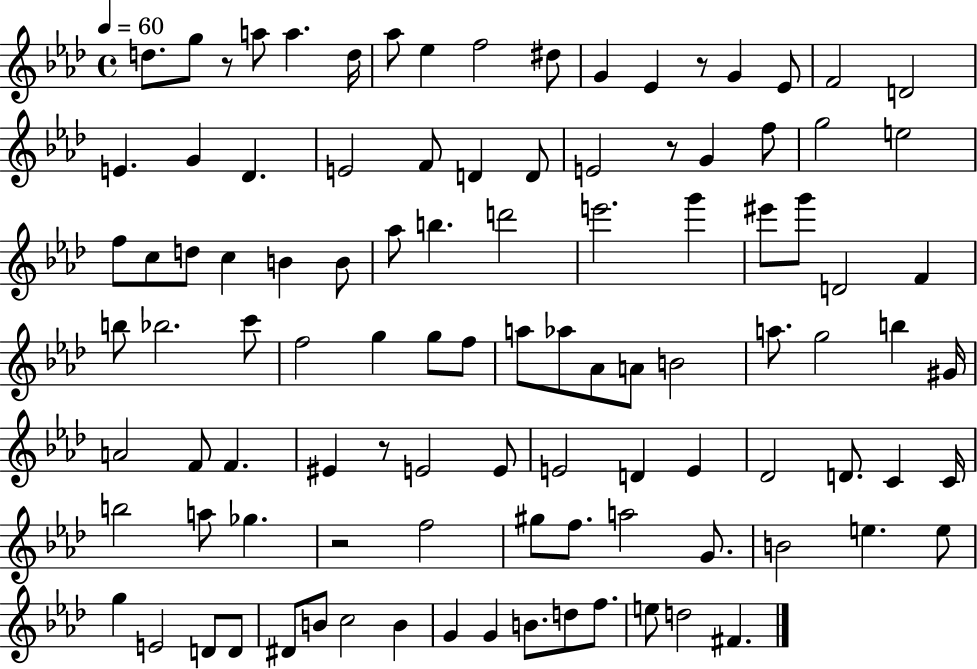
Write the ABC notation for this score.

X:1
T:
M:C
L:1/8
Q:1/4=60
K:Ab
=d3/2 g z =a =a3 =d/2 | a e2 f4 ^d | G2 E2 z G2 E | F4 =D4 |
=E3 G2 D3 | =E4 F =D2 =D | =E4 z G2 f | g4 =e4 |
f c =d c2 =B2 =B | a =b3 =d'4 | =e'6 g'2 | ^e' g' =D4 F2 |
=b _b6 c' | f4 g2 g f | =a _a _A =A =B4 | =a3/2 g4 =b2 ^G/2 |
=A4 F F3 | ^E2 z =E4 =E | =E4 =D2 =E2 | D4 =D3/2 C2 C/2 |
=b4 =a _g3 | z4 f4 | ^g f3/2 =a4 =G3/2 | =B4 =e3 =e |
g2 =E4 =D =D | ^D =B c4 =B2 | G2 G2 =B3/2 =d f3/2 | =e =d4 ^F3 |]